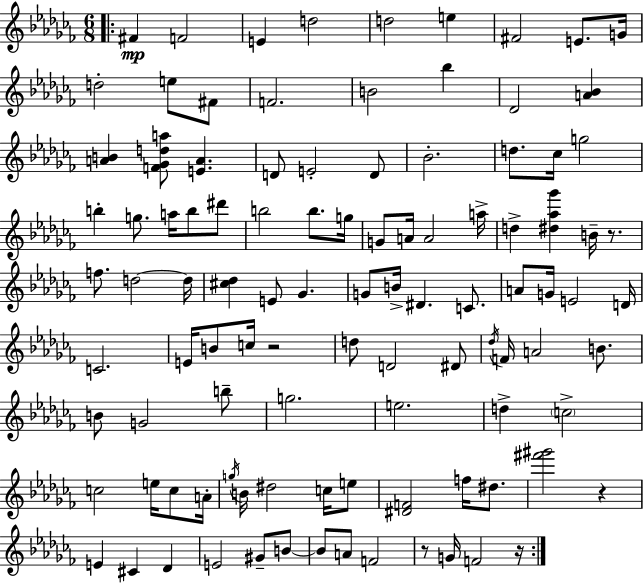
{
  \clef treble
  \numericTimeSignature
  \time 6/8
  \key aes \minor
  \repeat volta 2 { \bar ".|:" fis'4\mp f'2 | e'4 d''2 | d''2 e''4 | fis'2 e'8. g'16 | \break d''2-. e''8 fis'8 | f'2. | b'2 bes''4 | des'2 <a' bes'>4 | \break <a' b'>4 <f' ges' d'' a''>8 <e' a'>4. | d'8 e'2-. d'8 | bes'2.-. | d''8. ces''16 g''2 | \break b''4-. g''8. a''16 b''8 dis'''8 | b''2 b''8. g''16 | g'8 a'16 a'2 a''16-> | d''4-> <dis'' aes'' ges'''>4 b'16-- r8. | \break f''8. d''2~ d''16 | <cis'' des''>4 e'8 ges'4. | g'8 b'16-> dis'4. c'8. | a'8 g'16 e'2 d'16 | \break c'2. | e'16 b'8 c''16 r2 | d''8 d'2 dis'8 | \acciaccatura { des''16 } f'16 a'2 b'8. | \break b'8 g'2 b''8-- | g''2. | e''2. | d''4-> \parenthesize c''2-> | \break c''2 e''16 c''8 a'16-. | \acciaccatura { g''16 } b'16 dis''2 c''16 e''8 | <dis' f'>2 f''16 dis''8. | <fis''' gis'''>2 r4 | \break e'4 cis'4 des'4 | e'2 gis'8-- b'8~ | b'8 a'8 f'2 | r8 g'16 f'2 r16 | \break }
}